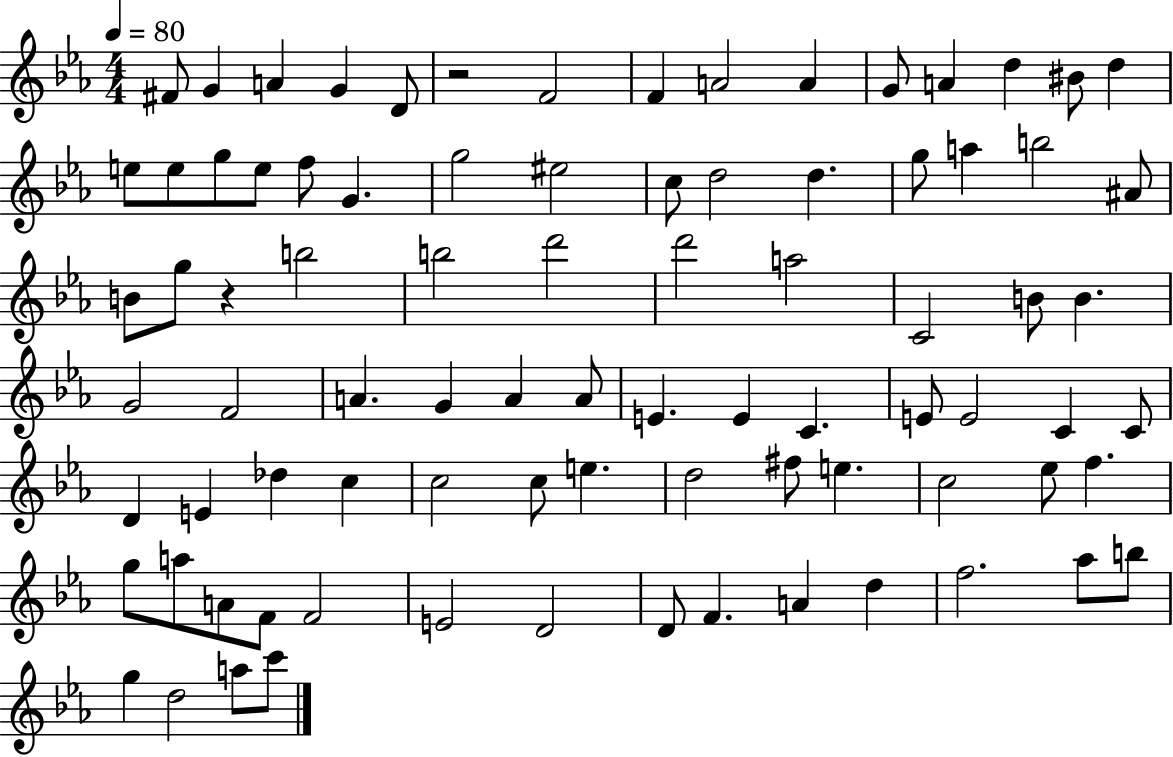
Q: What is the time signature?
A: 4/4